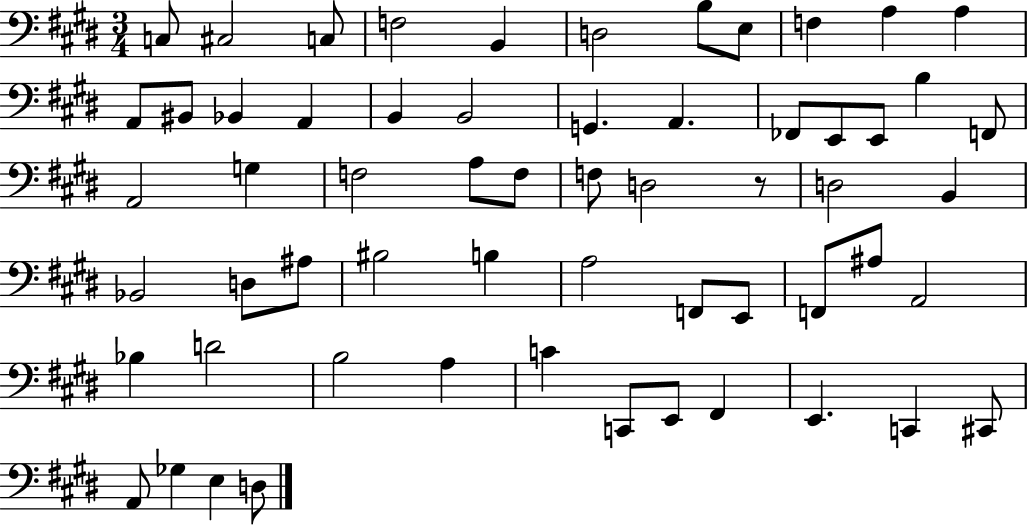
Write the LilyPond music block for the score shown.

{
  \clef bass
  \numericTimeSignature
  \time 3/4
  \key e \major
  c8 cis2 c8 | f2 b,4 | d2 b8 e8 | f4 a4 a4 | \break a,8 bis,8 bes,4 a,4 | b,4 b,2 | g,4. a,4. | fes,8 e,8 e,8 b4 f,8 | \break a,2 g4 | f2 a8 f8 | f8 d2 r8 | d2 b,4 | \break bes,2 d8 ais8 | bis2 b4 | a2 f,8 e,8 | f,8 ais8 a,2 | \break bes4 d'2 | b2 a4 | c'4 c,8 e,8 fis,4 | e,4. c,4 cis,8 | \break a,8 ges4 e4 d8 | \bar "|."
}